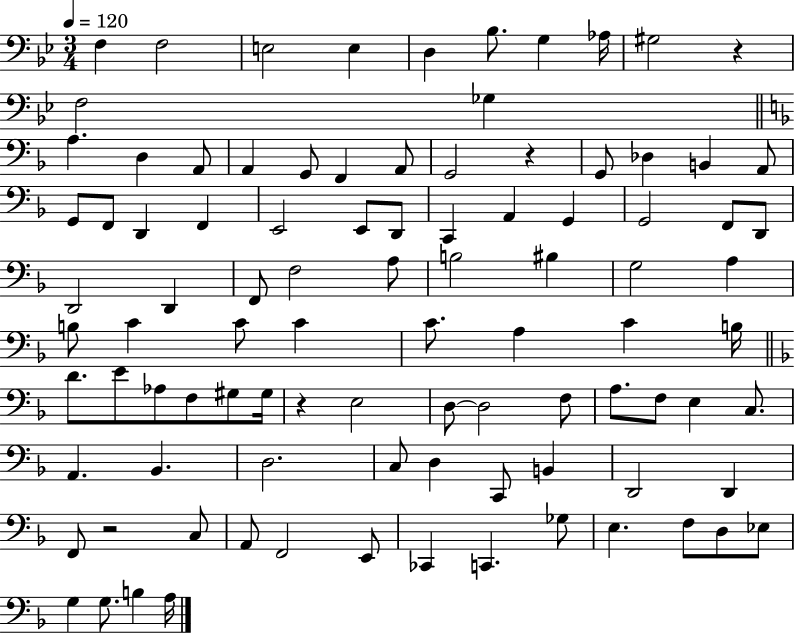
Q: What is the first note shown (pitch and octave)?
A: F3